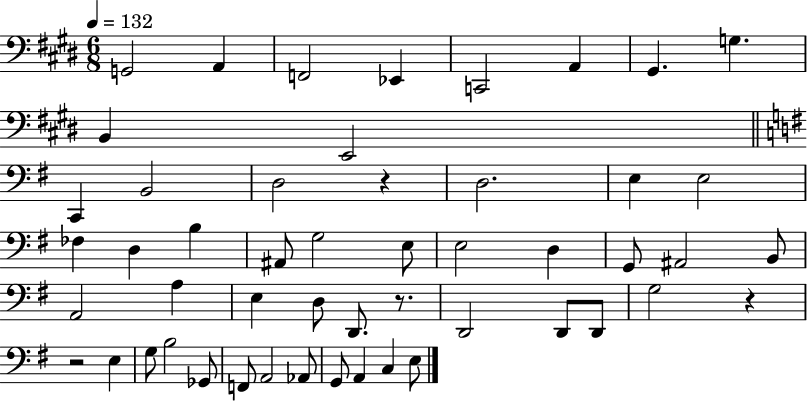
{
  \clef bass
  \numericTimeSignature
  \time 6/8
  \key e \major
  \tempo 4 = 132
  g,2 a,4 | f,2 ees,4 | c,2 a,4 | gis,4. g4. | \break b,4 e,2 | \bar "||" \break \key e \minor c,4 b,2 | d2 r4 | d2. | e4 e2 | \break fes4 d4 b4 | ais,8 g2 e8 | e2 d4 | g,8 ais,2 b,8 | \break a,2 a4 | e4 d8 d,8. r8. | d,2 d,8 d,8 | g2 r4 | \break r2 e4 | g8 b2 ges,8 | f,8 a,2 aes,8 | g,8 a,4 c4 e8 | \break \bar "|."
}